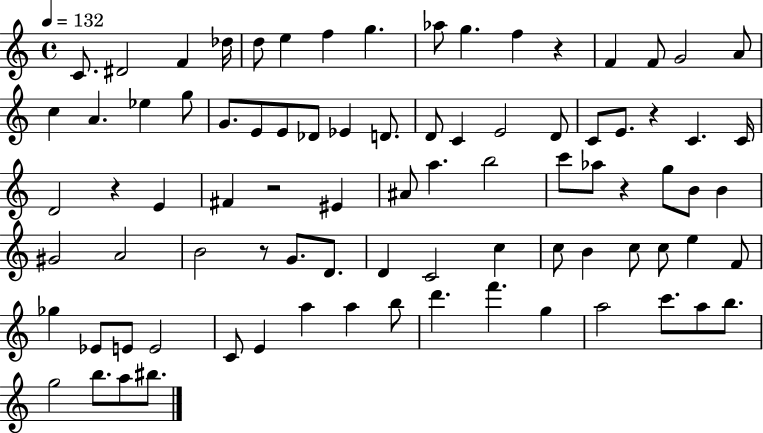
X:1
T:
M:C
L:1/8
Q:1/4=132
K:C
C3/2 ^D4 F2 _d/2 | d e2 f2 g3 | _a g3 f2 z2 | F2 F G4 A |
c2 A3 _e2 g | G3/2 E E _D _E2 =D3/2 | D C2 E4 D | C E3/2 z2 C3 C/2 |
D4 z2 E2 | ^F2 z4 ^E2 | ^A =a3 b4 | c' _a z2 g B B2 |
^G4 A4 | B4 z G3/2 D3/2 | D2 C4 c2 | c B2 c c e2 F |
_g2 _E =E =E4 | C E2 a2 a2 b | d'3 f'3 g2 | a4 c'3/2 a b3/2 |
g4 b3/2 a ^b3/2 |]